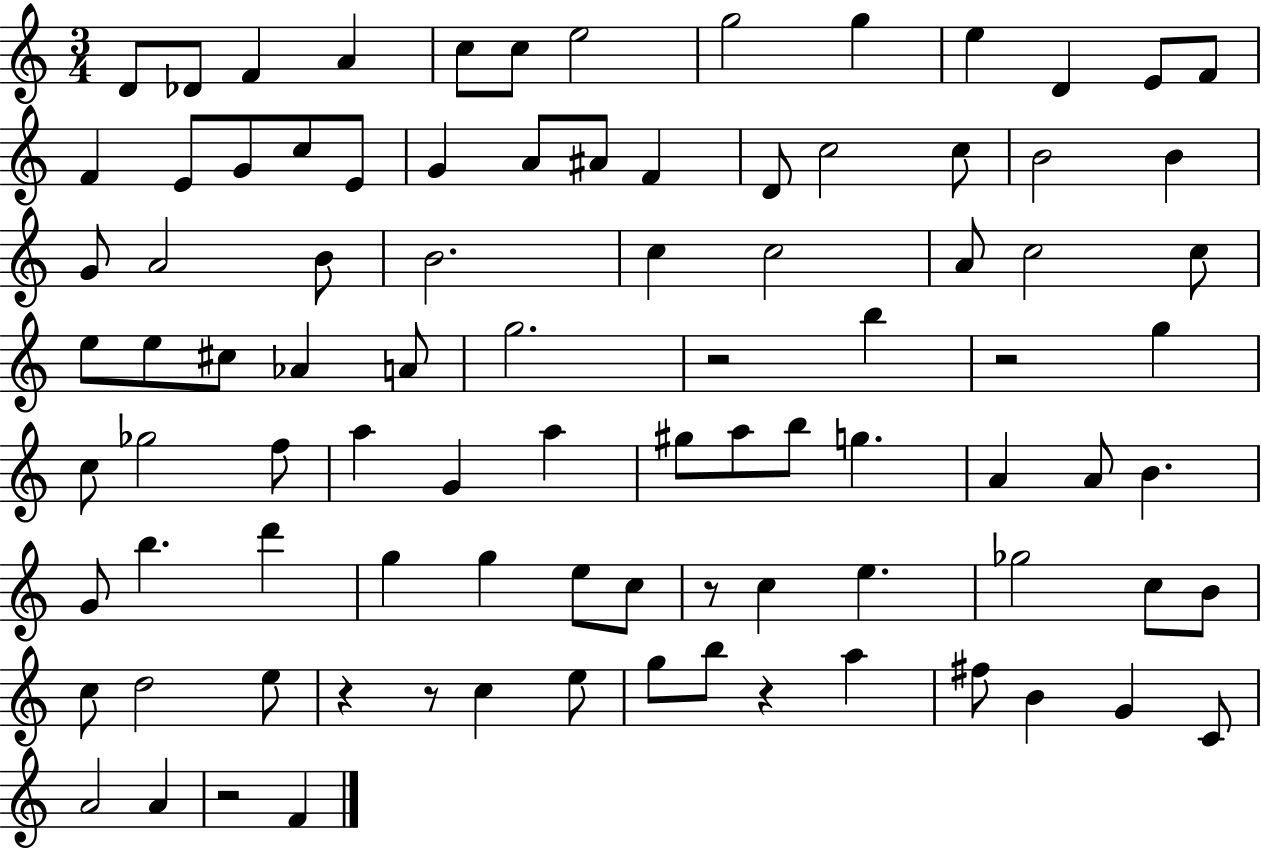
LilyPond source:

{
  \clef treble
  \numericTimeSignature
  \time 3/4
  \key c \major
  d'8 des'8 f'4 a'4 | c''8 c''8 e''2 | g''2 g''4 | e''4 d'4 e'8 f'8 | \break f'4 e'8 g'8 c''8 e'8 | g'4 a'8 ais'8 f'4 | d'8 c''2 c''8 | b'2 b'4 | \break g'8 a'2 b'8 | b'2. | c''4 c''2 | a'8 c''2 c''8 | \break e''8 e''8 cis''8 aes'4 a'8 | g''2. | r2 b''4 | r2 g''4 | \break c''8 ges''2 f''8 | a''4 g'4 a''4 | gis''8 a''8 b''8 g''4. | a'4 a'8 b'4. | \break g'8 b''4. d'''4 | g''4 g''4 e''8 c''8 | r8 c''4 e''4. | ges''2 c''8 b'8 | \break c''8 d''2 e''8 | r4 r8 c''4 e''8 | g''8 b''8 r4 a''4 | fis''8 b'4 g'4 c'8 | \break a'2 a'4 | r2 f'4 | \bar "|."
}